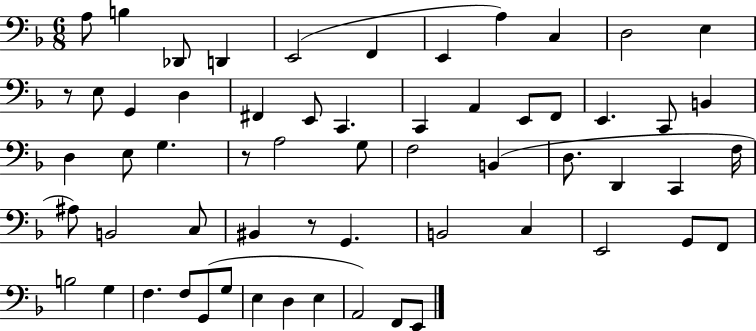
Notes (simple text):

A3/e B3/q Db2/e D2/q E2/h F2/q E2/q A3/q C3/q D3/h E3/q R/e E3/e G2/q D3/q F#2/q E2/e C2/q. C2/q A2/q E2/e F2/e E2/q. C2/e B2/q D3/q E3/e G3/q. R/e A3/h G3/e F3/h B2/q D3/e. D2/q C2/q F3/s A#3/e B2/h C3/e B#2/q R/e G2/q. B2/h C3/q E2/h G2/e F2/e B3/h G3/q F3/q. F3/e G2/e G3/e E3/q D3/q E3/q A2/h F2/e E2/e